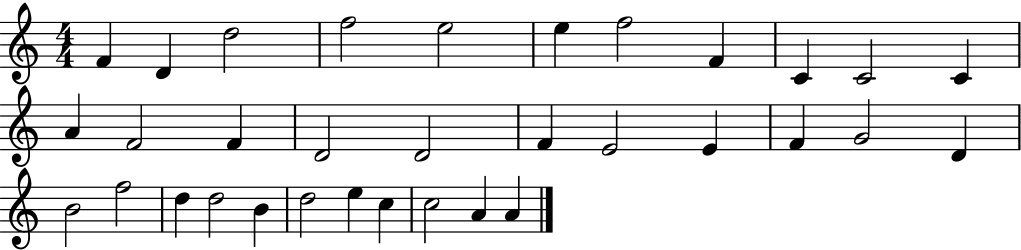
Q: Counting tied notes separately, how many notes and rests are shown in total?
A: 33